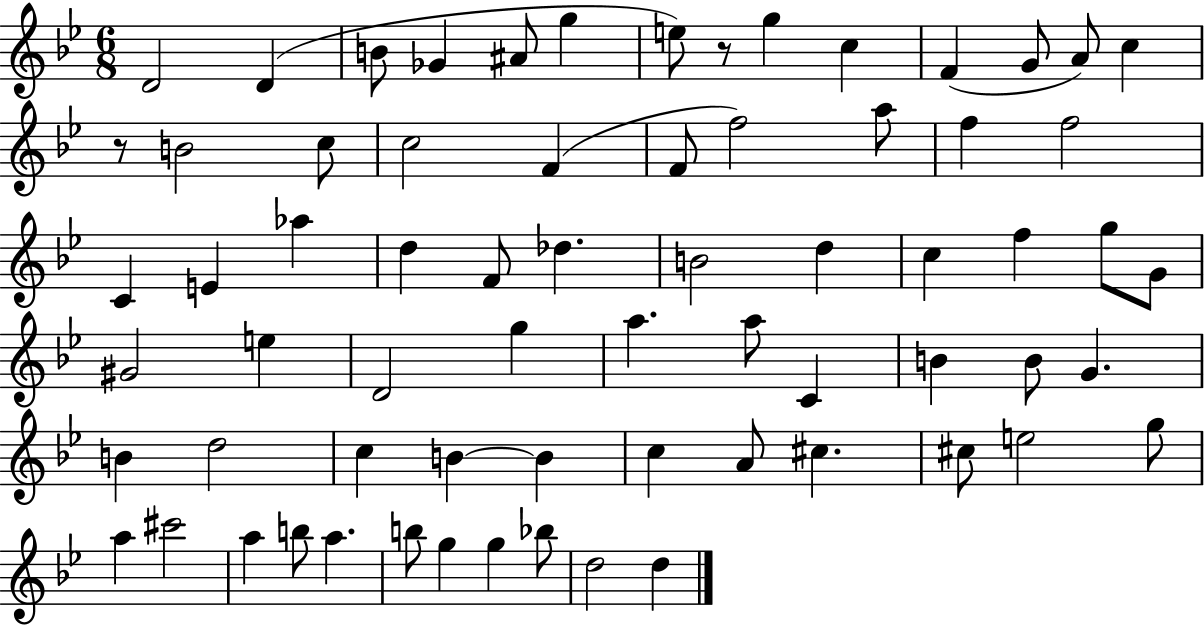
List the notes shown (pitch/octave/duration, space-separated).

D4/h D4/q B4/e Gb4/q A#4/e G5/q E5/e R/e G5/q C5/q F4/q G4/e A4/e C5/q R/e B4/h C5/e C5/h F4/q F4/e F5/h A5/e F5/q F5/h C4/q E4/q Ab5/q D5/q F4/e Db5/q. B4/h D5/q C5/q F5/q G5/e G4/e G#4/h E5/q D4/h G5/q A5/q. A5/e C4/q B4/q B4/e G4/q. B4/q D5/h C5/q B4/q B4/q C5/q A4/e C#5/q. C#5/e E5/h G5/e A5/q C#6/h A5/q B5/e A5/q. B5/e G5/q G5/q Bb5/e D5/h D5/q